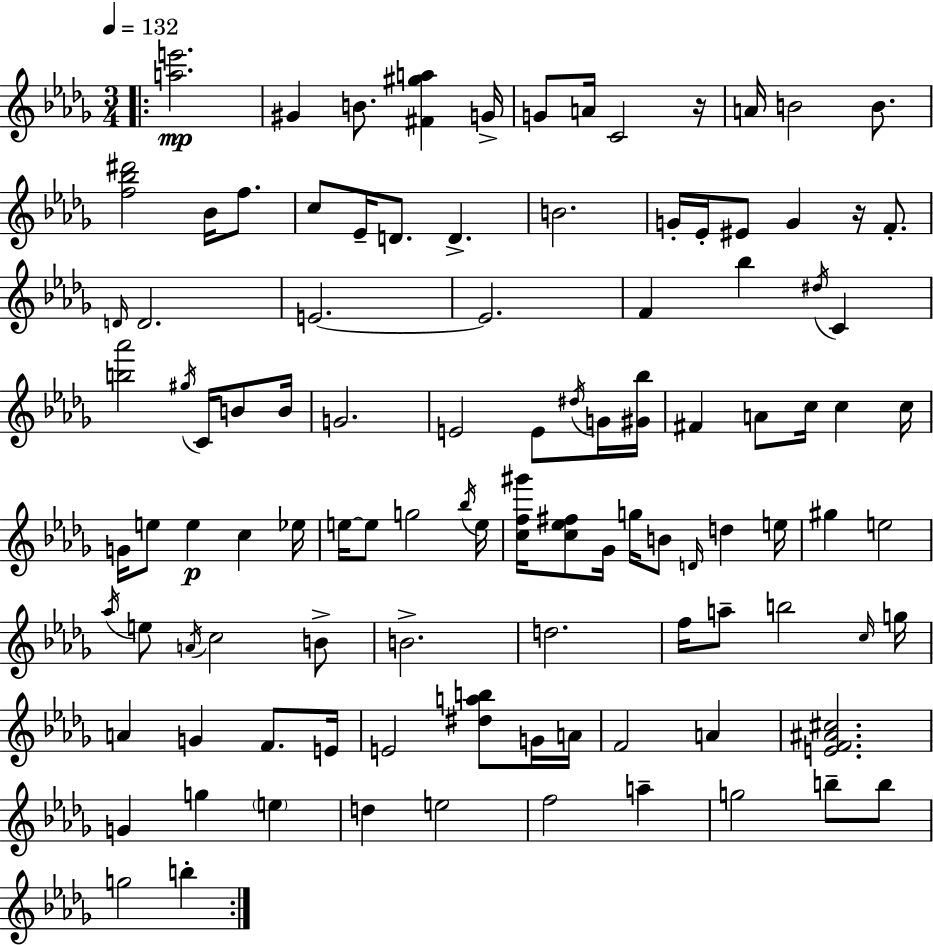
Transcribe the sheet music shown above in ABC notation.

X:1
T:
M:3/4
L:1/8
Q:1/4=132
K:Bbm
|: !mp![=a=e']6 | ^G2 =B3/2 [^F^g=a]2 !accent!=G/2 | =G =A/2 C4 z/2 | =A/2 =B4 =B3/2 |
[fb^d']4 B/2 f3/2 | c !tenuto!E/2 =D3/2 !accent!=D3 | =B6 | .=G/2 .E/2 ^E =G2 z/2 .F3/2 |
{=D/2} =D6 | =E6- | =E6 | F2 b2 {/^d/2} C2 |
[=ba']4 {/^g/2} C/2 =B =B/2 | =G6 | =E4 =E {/^d/2} =G/2 [^Gb]/2 | ^F2 =A c/2 c2 c/2 |
=G/2 =e !p!=e2 c2 _e/2 | =e/2- =e =g4 {/b/2} =e/2 | [cf^g']/2 [ce^f] _G/2 =g/2 =B {=D/2} =d2 =e/2 | ^g2 =e4 |
{/a/2} =e {/=A/2} c4 !accent!=B | !accent!=B6 | =d6 | f/2 !tenuto!=a =b4 {c/2} =g/2 |
=A2 =G2 F3/2 =E/2 | =E4 [^d=a=b] =G/2 =A/2 | F4 =A2 | [=EF^A^c]6 |
=G2 =g2 =e2 | =d2 =e4 | f4 !tenuto!=a2 | =g4 !tenuto!=b =b |
=g4 .=b2 :|